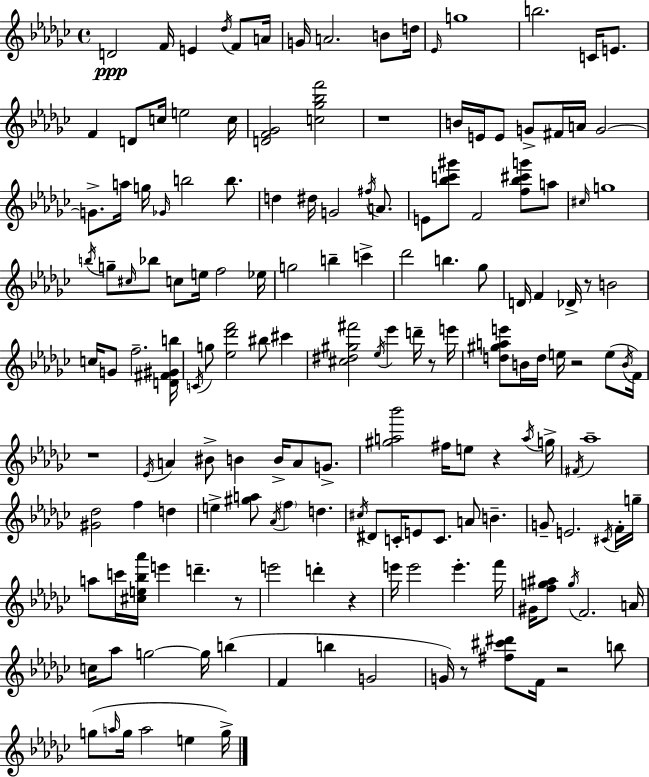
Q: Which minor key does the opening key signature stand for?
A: Eb minor